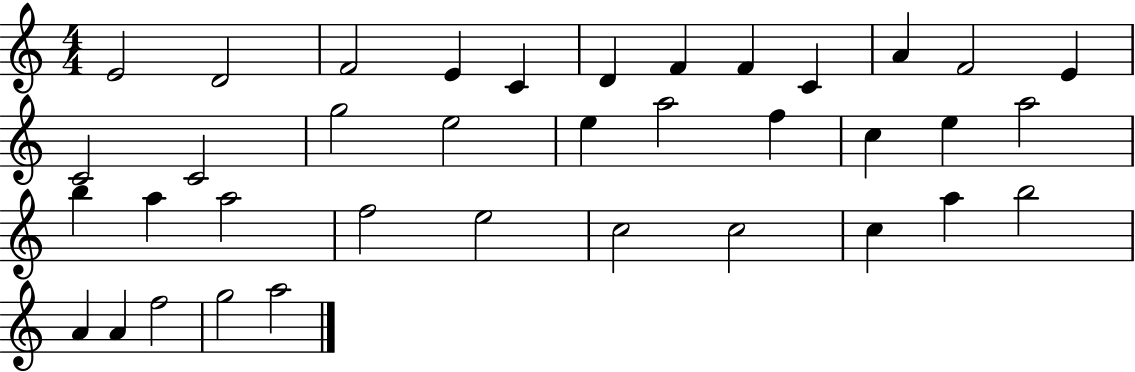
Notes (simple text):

E4/h D4/h F4/h E4/q C4/q D4/q F4/q F4/q C4/q A4/q F4/h E4/q C4/h C4/h G5/h E5/h E5/q A5/h F5/q C5/q E5/q A5/h B5/q A5/q A5/h F5/h E5/h C5/h C5/h C5/q A5/q B5/h A4/q A4/q F5/h G5/h A5/h